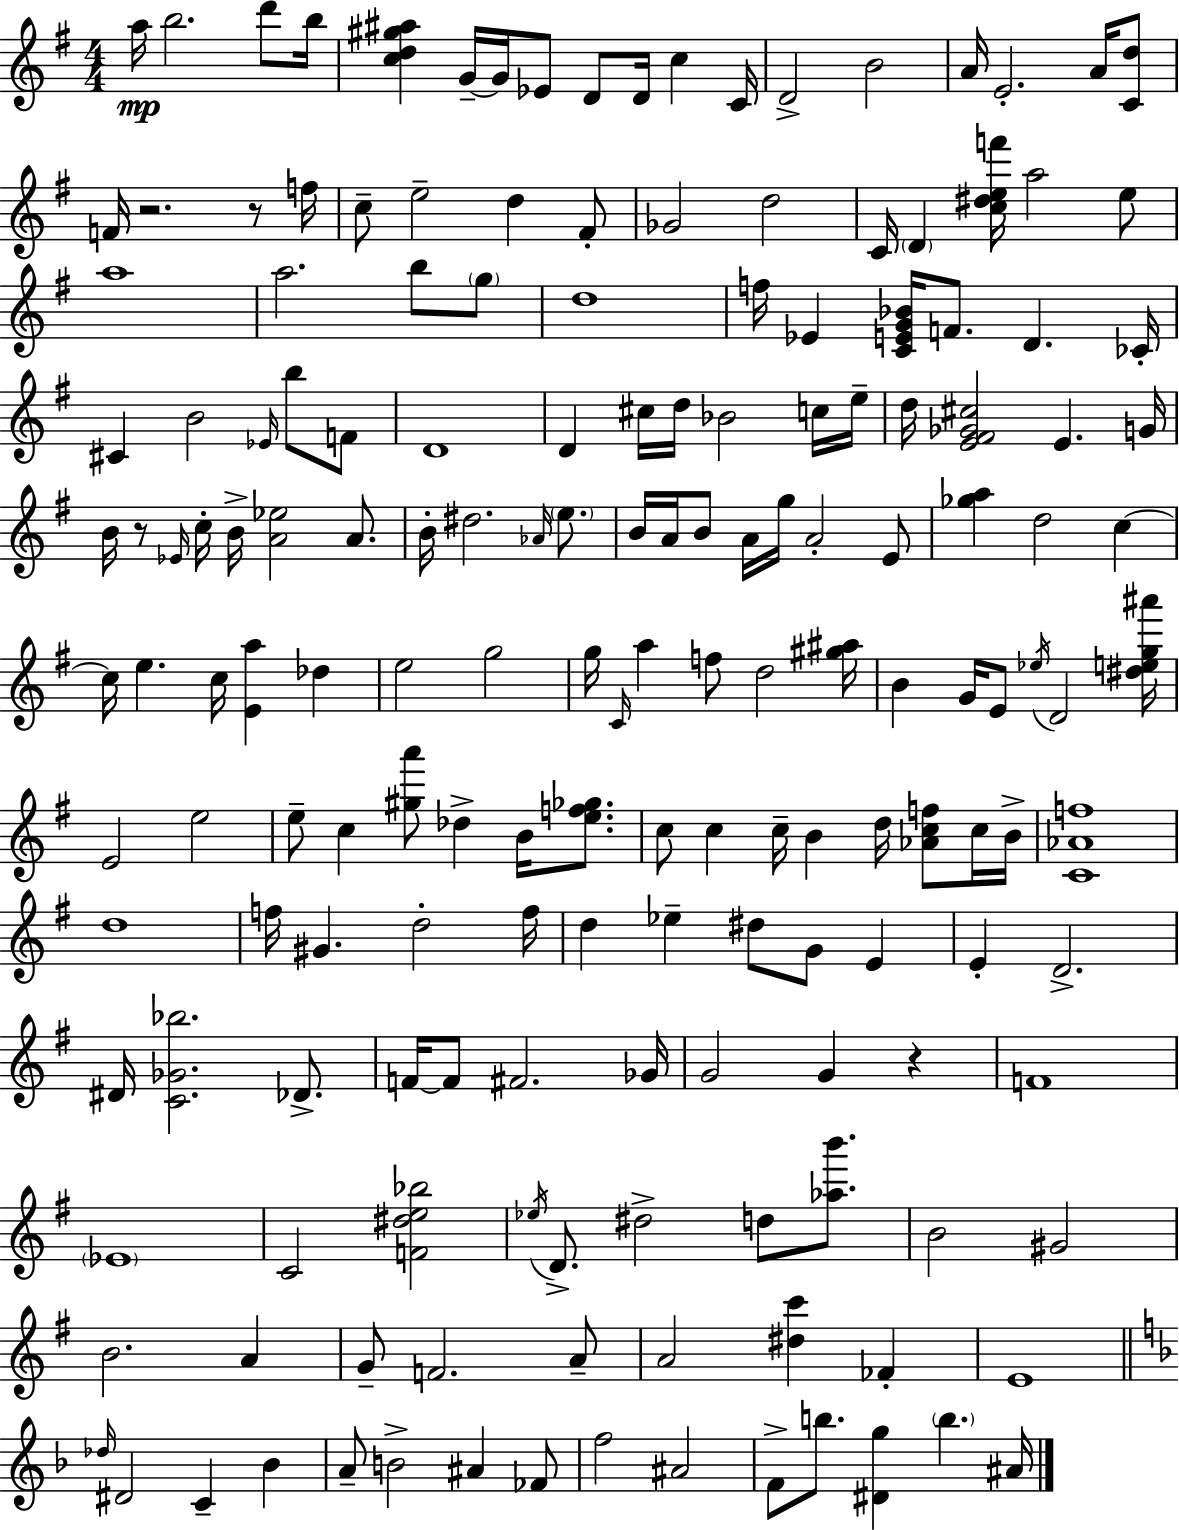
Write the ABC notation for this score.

X:1
T:
M:4/4
L:1/8
K:G
!mp!a/2 b6 d' b/2 | [cd^g^a]2 !tenuto!=G/2- =G/2 _E D D/2 c2 C/2 | !accent!D4 B4 | A/2 .E6 A/2 [Cd] |
=F/2 z6 z =f/2 | !tenuto!c !tenuto!e4 d2 .F | _G4 d4 | C/2 D2 [c^de=f']/2 a4 e |
a8 | a6 b g | d8 | =f/2 _E2 [C=EG_B]/2 =F3/2 D3 ._C/2 |
^C2 B4 {_E/2} b =F | D8 | D2 ^c/2 d/2 _B4 =c/2 !tenuto!e/2 | d/2 [EF_G^c]4 E3 =G/2 |
B/2 z {_E/2} .c/2 !accent!B/2 [A_e]4 A3/2 | .B/2 ^d6 {_A/2} e3/2 | B/2 A/2 B A/2 g/2 .A4 E | [_ga]2 d4 c2- |
c/2 e3 c/2 [Ea]2 _d2 | e4 g4 | g/2 {C/2} a2 =f d4 [^g^a]/2 | B2 G/2 E {/_e/2} D4 [^d=eg^a']/2 |
E4 e4 | !tenuto!e c2 [^ga'] !accent!_d2 B/2 [e=f_g]3/2 | c c2 !tenuto!c/2 B2 d/2 [_Ac=f] c/2 !accent!B/2 | [C_A=f]8 |
d8 | =f/2 ^G3 .d4 =f/2 | d2 !tenuto!_e2 ^d G =E2 | .E2 !accent!D6 |
^D/2 [C_G_b]6 !accent!_D3/2 | =F/2- =F ^F6 _G/2 | G4 G2 z2 | =F8 |
_E8 | C4 [=F^de_b]4 | {/_e/2} !accent!D3/2 !accent!^d4 =d [_ab']3/2 | B4 ^G4 |
B6 A2 | !tenuto!G =F6 !tenuto!A | A4 [^dc']2 ._F2 | E8 ||
K:F
{_d/2} ^D4 !tenuto!C2 B2 | !tenuto!A !accent!=B4 ^A2 _F | f4 ^A4 | !accent!F =b3/2 [^Dg]2 =b3 ^A/2 |]